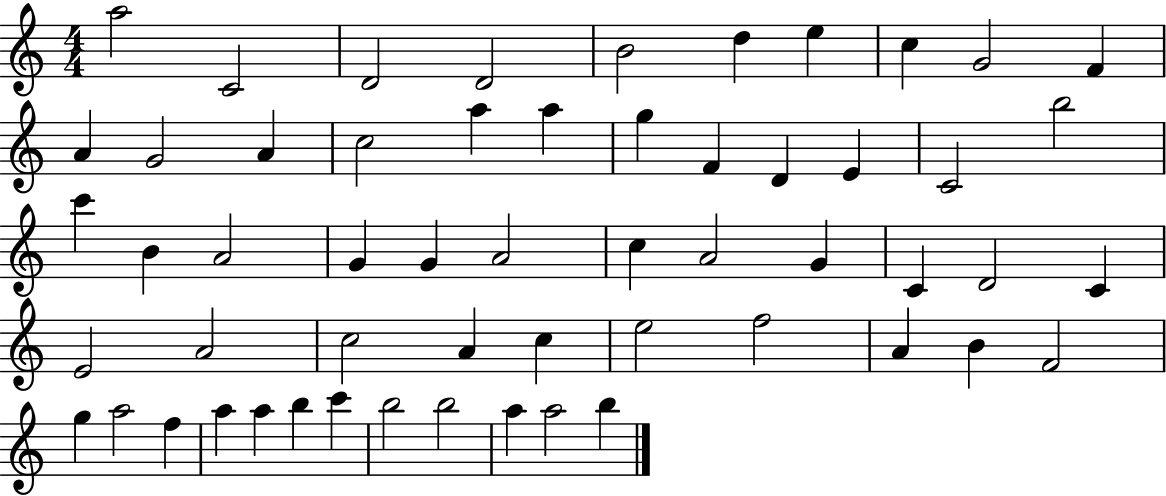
A5/h C4/h D4/h D4/h B4/h D5/q E5/q C5/q G4/h F4/q A4/q G4/h A4/q C5/h A5/q A5/q G5/q F4/q D4/q E4/q C4/h B5/h C6/q B4/q A4/h G4/q G4/q A4/h C5/q A4/h G4/q C4/q D4/h C4/q E4/h A4/h C5/h A4/q C5/q E5/h F5/h A4/q B4/q F4/h G5/q A5/h F5/q A5/q A5/q B5/q C6/q B5/h B5/h A5/q A5/h B5/q